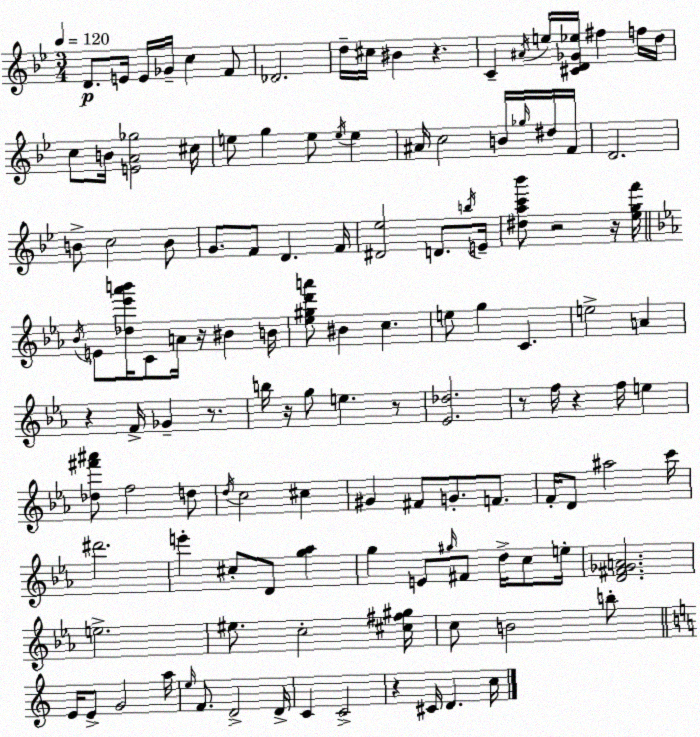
X:1
T:
M:3/4
L:1/8
Q:1/4=120
K:Gm
!p!D3/2 =E/2 =E/2 !tenuto!_G/2 c2 F | _D6 | !tenuto!d/2 ^c/2 ^B2 z3 | !tenuto!C2 {/^A/2} =e/2 [^CD_G_e]/2 ^f2 =f/2 d/2 |
c =B/2 [=EA_g]4 ^c/2 | =e g2 =e {/=e/2} =e2 | ^A/2 c4 =B/2 {_g/2} ^d/2 F/2 | D6 |
!accent!=B c4 =B | G3/2 F D3 F/2 | [^De]4 =D3/2 {/=b/2} !tenuto!=E/2 | [^dac'b'] z4 z/2 [egf']/2 ||
K:Eb
{/B/2} =E [_d_e'a'=b']/2 C =A/2 z/2 ^B2 =B/2 | [e^gd'=a'] ^B2 c3 | =e g2 C3 | !accent!=e4 =A2 |
z2 !accent!F/2 !tenuto!_G2 z3/2 | =b/2 z/2 g =e3 z | [E_d]6 | z f/2 z2 f/2 =e2 |
[_d^f'^a'] =f4 =d | {/d/2} c4 ^c2 | ^G2 ^F .=G3/2 =F3/2 | .F/2 D ^a4 c'/2 |
^d'6 | .=e'2 .^c D [ga]2 | g2 =E {^g/2} ^F !accent!d/2 c .=e/2 | [D^F_G=A]6 |
!accent!=e6 | ^e3/2 .c4 [^c^f^g]/2 | c =B4 .=b ||
K:C
E/2 !accent!E G4 a/2 | {e/2} F3/2 !accent!D4 !accent!D/2 | C2 !accent!C4 | z2 ^C/2 D3 =c/2 |]